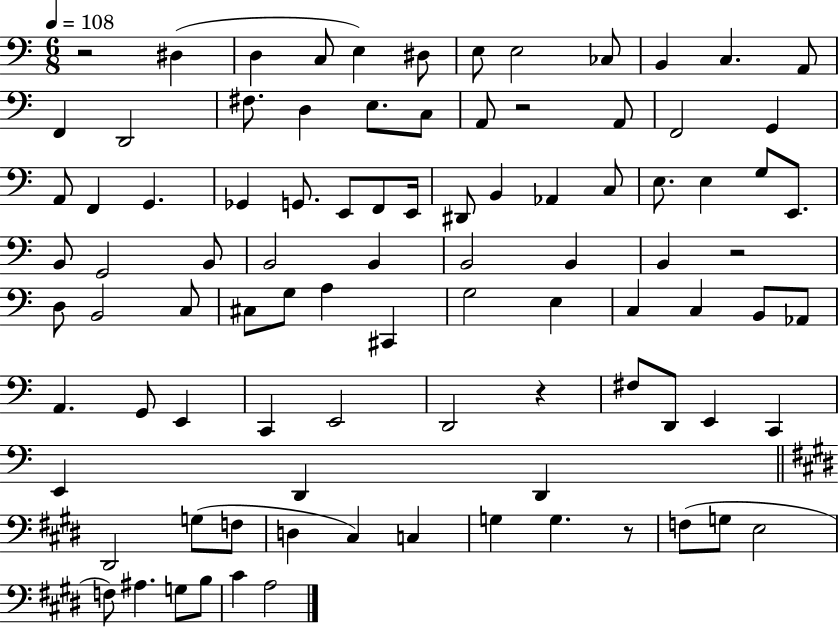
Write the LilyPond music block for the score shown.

{
  \clef bass
  \numericTimeSignature
  \time 6/8
  \key c \major
  \tempo 4 = 108
  r2 dis4( | d4 c8 e4) dis8 | e8 e2 ces8 | b,4 c4. a,8 | \break f,4 d,2 | fis8. d4 e8. c8 | a,8 r2 a,8 | f,2 g,4 | \break a,8 f,4 g,4. | ges,4 g,8. e,8 f,8 e,16 | dis,8 b,4 aes,4 c8 | e8. e4 g8 e,8. | \break b,8 g,2 b,8 | b,2 b,4 | b,2 b,4 | b,4 r2 | \break d8 b,2 c8 | cis8 g8 a4 cis,4 | g2 e4 | c4 c4 b,8 aes,8 | \break a,4. g,8 e,4 | c,4 e,2 | d,2 r4 | fis8 d,8 e,4 c,4 | \break e,4 d,4 d,4 | \bar "||" \break \key e \major dis,2 g8( f8 | d4 cis4) c4 | g4 g4. r8 | f8( g8 e2 | \break f8) ais4. g8 b8 | cis'4 a2 | \bar "|."
}